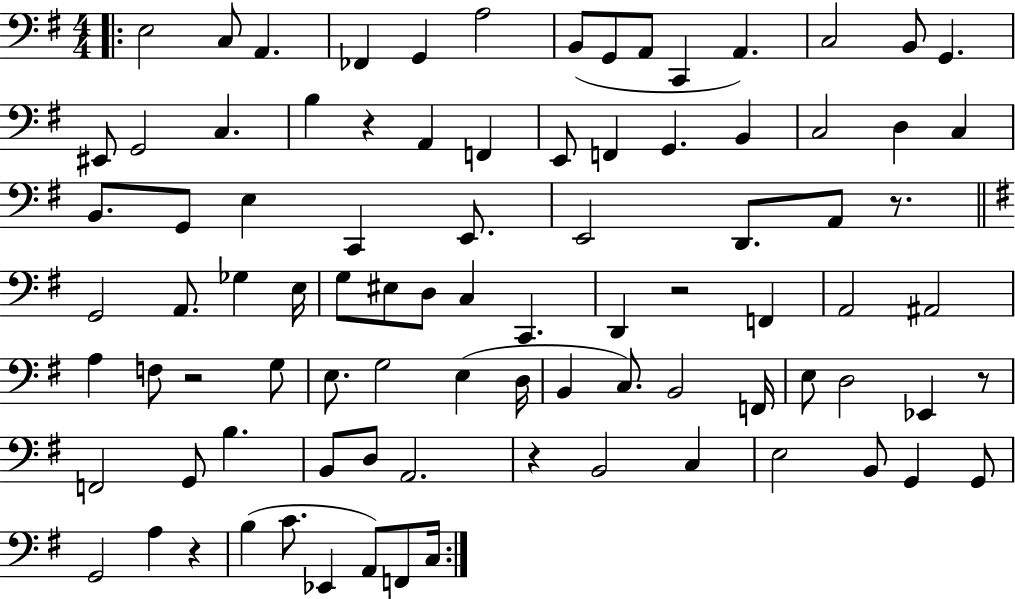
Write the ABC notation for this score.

X:1
T:
M:4/4
L:1/8
K:G clef=bass
|: E,4 C, A,,3 | _F,,2 G,,2 A,4 | (B,, G,, A,, C,,2 A,,3) | C,4 B,, G,,3 |
^E,, G,,4 C,3 | B,2 z2 A,,2 =F,,2 | E,, =F,,2 G,,3 B,,2 | C,4 D,2 C,2 |
B,,3/2 G,, E,2 C,,2 E,,3/2 | E,,4 D,,3/2 A,, z3/2 ||
K:Em clef=bass
G,,4 A,,3/2 _G,2 E,/2 | G, ^E, D, C,2 C,,3 | D,,2 z4 =F,,2 | A,,4 ^A,,4 |
A,2 =F, z4 G, | E,3/2 G,4 (E,2 D,/2 | B,,2 C,3/2) B,,4 =F,,/2 | E, D,4 _E,,2 z |
=F,,4 G,, B,3 | B,, D, A,,6 | z2 B,,4 C,2 | E,4 B,, G,,2 G,, |
G,,4 A,2 z2 | (B,2 C3/2 _E,,2 A,,) =F,, C,/2 :|